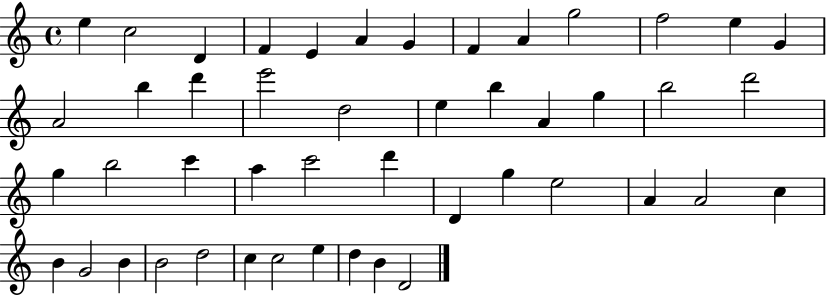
E5/q C5/h D4/q F4/q E4/q A4/q G4/q F4/q A4/q G5/h F5/h E5/q G4/q A4/h B5/q D6/q E6/h D5/h E5/q B5/q A4/q G5/q B5/h D6/h G5/q B5/h C6/q A5/q C6/h D6/q D4/q G5/q E5/h A4/q A4/h C5/q B4/q G4/h B4/q B4/h D5/h C5/q C5/h E5/q D5/q B4/q D4/h